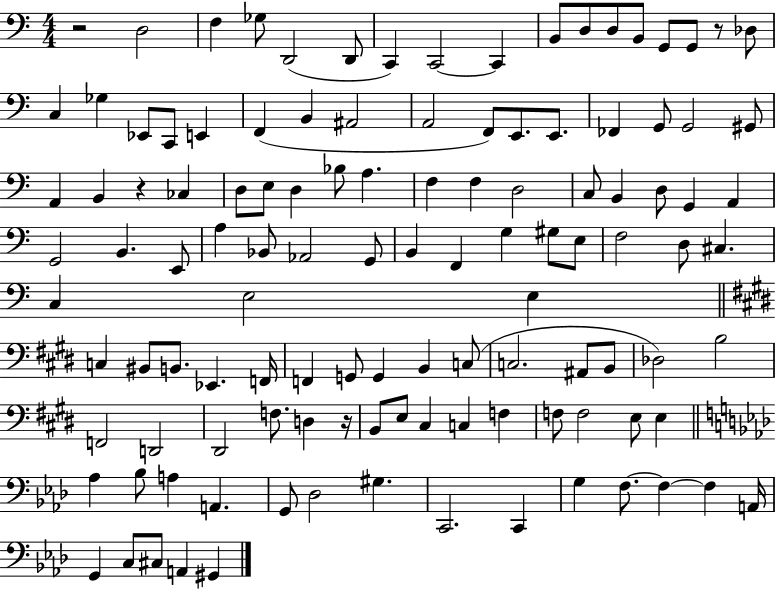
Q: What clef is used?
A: bass